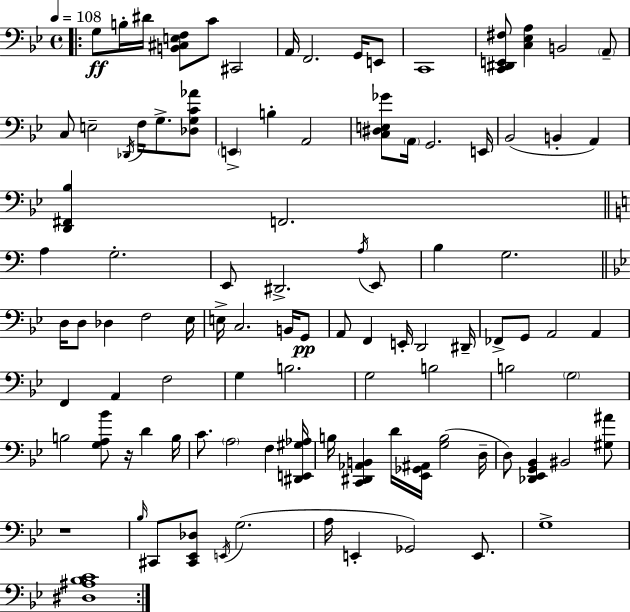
G3/e B3/s D#4/s [B2,C#3,E3,F3]/e C4/e C#2/h A2/s F2/h. G2/s E2/e C2/w [C2,D#2,E2,F#3]/e [C3,Eb3,A3]/q B2/h A2/e C3/e E3/h {Db2/s} F3/s G3/e. [Db3,G3,C4,Ab4]/e E2/q B3/q A2/h [C3,D#3,E3,Gb4]/e A2/s G2/h. E2/s Bb2/h B2/q A2/q [D2,F#2,Bb3]/q F2/h. A3/q G3/h. E2/e D#2/h. {A3/s} E2/e B3/q G3/h. D3/s D3/e Db3/q F3/h Eb3/s E3/s C3/h. B2/s G2/e A2/e F2/q E2/s D2/h D#2/s Fb2/e G2/e A2/h A2/q F2/q A2/q F3/h G3/q B3/h. G3/h B3/h B3/h G3/h B3/h [G3,A3,Bb4]/e R/s D4/q B3/s C4/e. A3/h F3/q [D#2,E2,G#3,Ab3]/s B3/s [C2,D#2,Ab2,B2]/q D4/s [Eb2,Gb2,A#2]/s [G3,B3]/h D3/s D3/e [Db2,Eb2,G2,Bb2]/q B#2/h [G#3,A#4]/e R/w {Bb3/s} C#2/e [C#2,Eb2,Db3]/e {E2/s} G3/h. A3/s E2/q Gb2/h E2/e. G3/w [D#3,A#3,Bb3,C4]/w